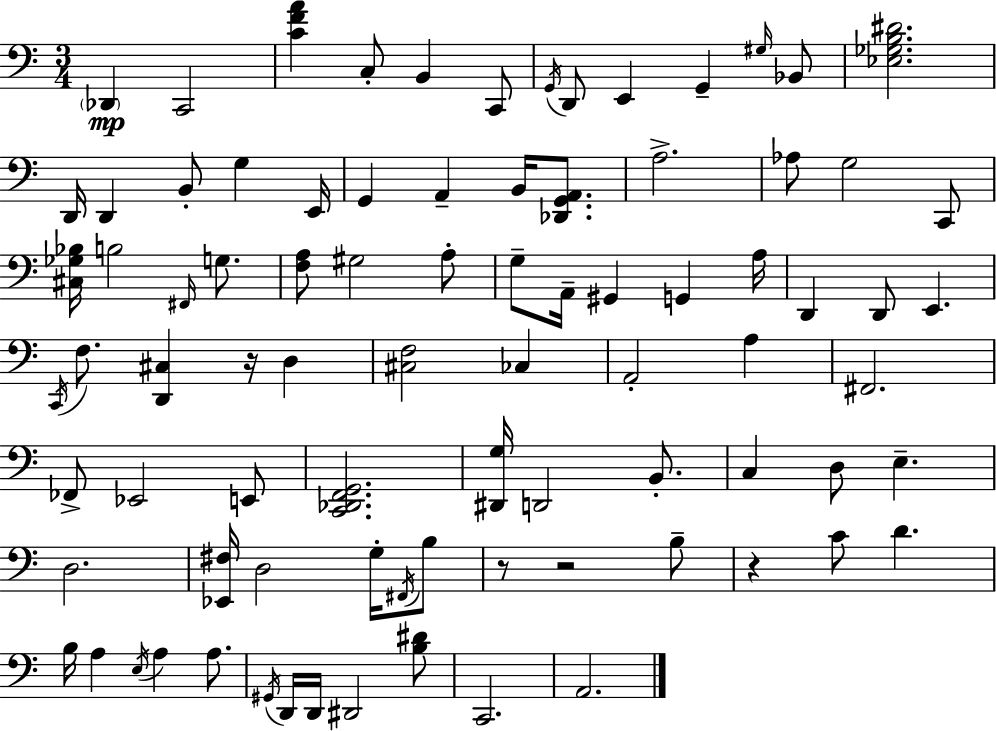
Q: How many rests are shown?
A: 4